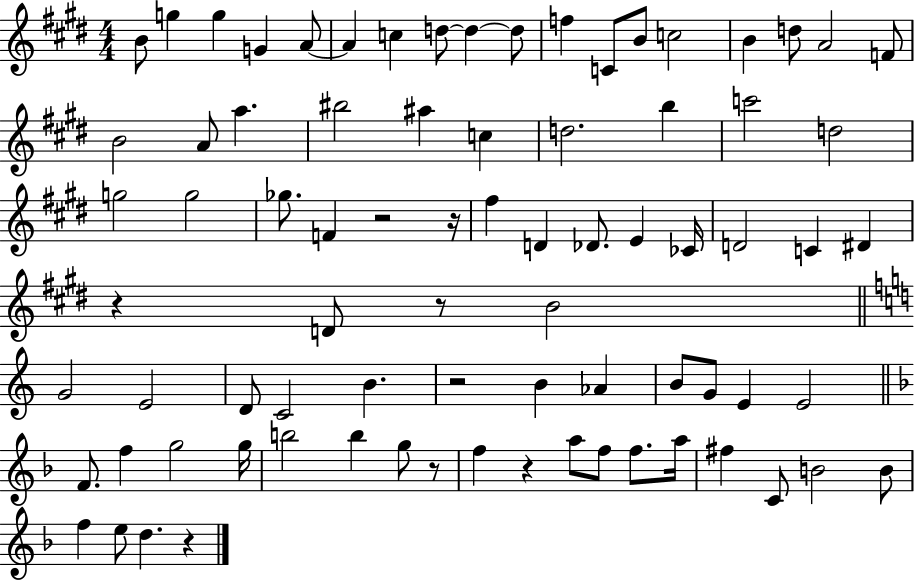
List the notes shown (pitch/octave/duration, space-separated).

B4/e G5/q G5/q G4/q A4/e A4/q C5/q D5/e D5/q D5/e F5/q C4/e B4/e C5/h B4/q D5/e A4/h F4/e B4/h A4/e A5/q. B#5/h A#5/q C5/q D5/h. B5/q C6/h D5/h G5/h G5/h Gb5/e. F4/q R/h R/s F#5/q D4/q Db4/e. E4/q Cb4/s D4/h C4/q D#4/q R/q D4/e R/e B4/h G4/h E4/h D4/e C4/h B4/q. R/h B4/q Ab4/q B4/e G4/e E4/q E4/h F4/e. F5/q G5/h G5/s B5/h B5/q G5/e R/e F5/q R/q A5/e F5/e F5/e. A5/s F#5/q C4/e B4/h B4/e F5/q E5/e D5/q. R/q